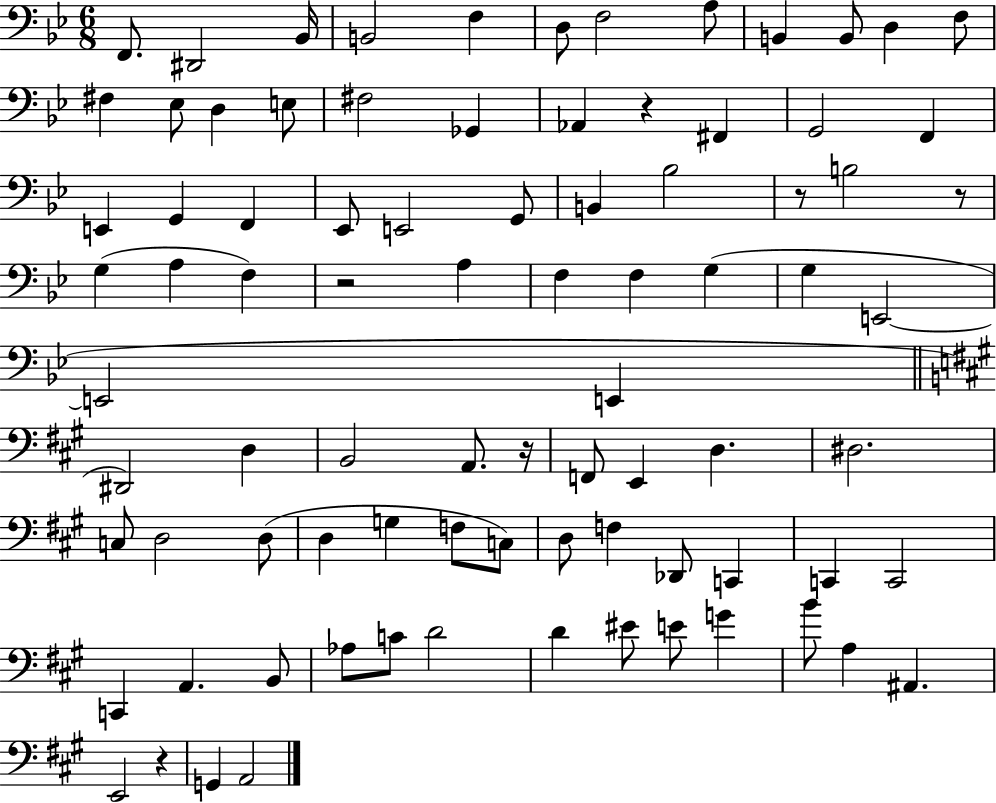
F2/e. D#2/h Bb2/s B2/h F3/q D3/e F3/h A3/e B2/q B2/e D3/q F3/e F#3/q Eb3/e D3/q E3/e F#3/h Gb2/q Ab2/q R/q F#2/q G2/h F2/q E2/q G2/q F2/q Eb2/e E2/h G2/e B2/q Bb3/h R/e B3/h R/e G3/q A3/q F3/q R/h A3/q F3/q F3/q G3/q G3/q E2/h E2/h E2/q D#2/h D3/q B2/h A2/e. R/s F2/e E2/q D3/q. D#3/h. C3/e D3/h D3/e D3/q G3/q F3/e C3/e D3/e F3/q Db2/e C2/q C2/q C2/h C2/q A2/q. B2/e Ab3/e C4/e D4/h D4/q E#4/e E4/e G4/q B4/e A3/q A#2/q. E2/h R/q G2/q A2/h